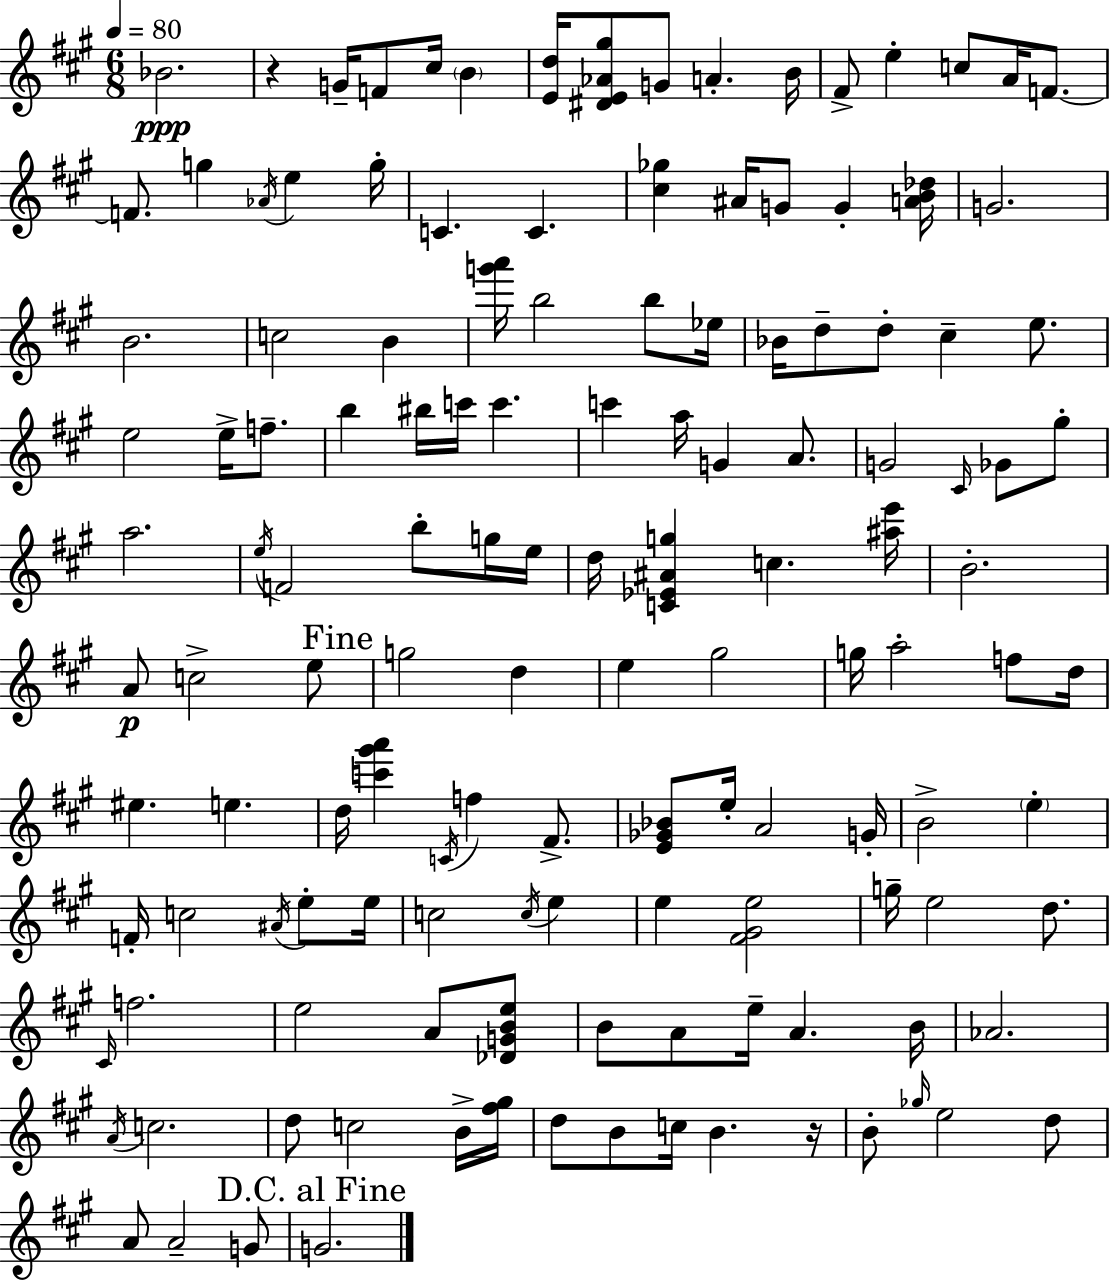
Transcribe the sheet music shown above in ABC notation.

X:1
T:
M:6/8
L:1/8
Q:1/4=80
K:A
!ppp!_B6 | z2 !tenuto!=G/2 =F c/2 B2 | [Ed]/2 [^DE_Ag] =G .=A3 B/2 | !accent!F .e2 =c A/2 =F3/2- |
=F3/2 =g2 {/_A/2} e2 .=g/2 | =C3 =C3 | [c_g]2 ^A/2 =G .=G2 [=AB_d]/2 | =G6 |
B6 | =c4 B2 | [=g'a']/2 b4 b _e/2 | _B/2 !tenuto!d .d !tenuto!c2 e3/2 |
e4 !accent!e/2 !tenuto!=f3/2 | b2 ^b/2 =c'/2 =c'3 | =c'2 a/2 =G2 A3/2 | =G4 {C/2} _G .^g |
a6 | {/e/2} =F4 .b =g/2 e/2 | d/2 [=C_E^A=g]2 =c3 [^a=e']/2 | .B6 |
!p!A !accent!=c4 e "^Fine"| =g4 d2 | e2 g4 | =g/2 .a4 =f d/2 |
^e3 =e3 | d/2 [=c'g'a']2 {/=C/2} =f2 !accent!^F3/2 | [E_G_B] .e/2 A4 .=G/2 | !accent!B4 .e2 |
.=F/2 =c4 {/^A/2} .e e/2 | =c4 {/=c/2} e2 | e2 [FGe]4 | !tenuto!=g/2 e4 d3/2 |
{C/2} =f6 | e4 A [_D=GBe] | B A !tenuto!e/2 A3 B/2 | _A6 |
{/A/2} =c6 | d =c4 !accent!B/2 [fg]/2 | d B =c/2 B3 z/2 | .B {_g/2} e4 d |
A !tenuto!A4 =G | =G6 "^D.C. al Fine"|]